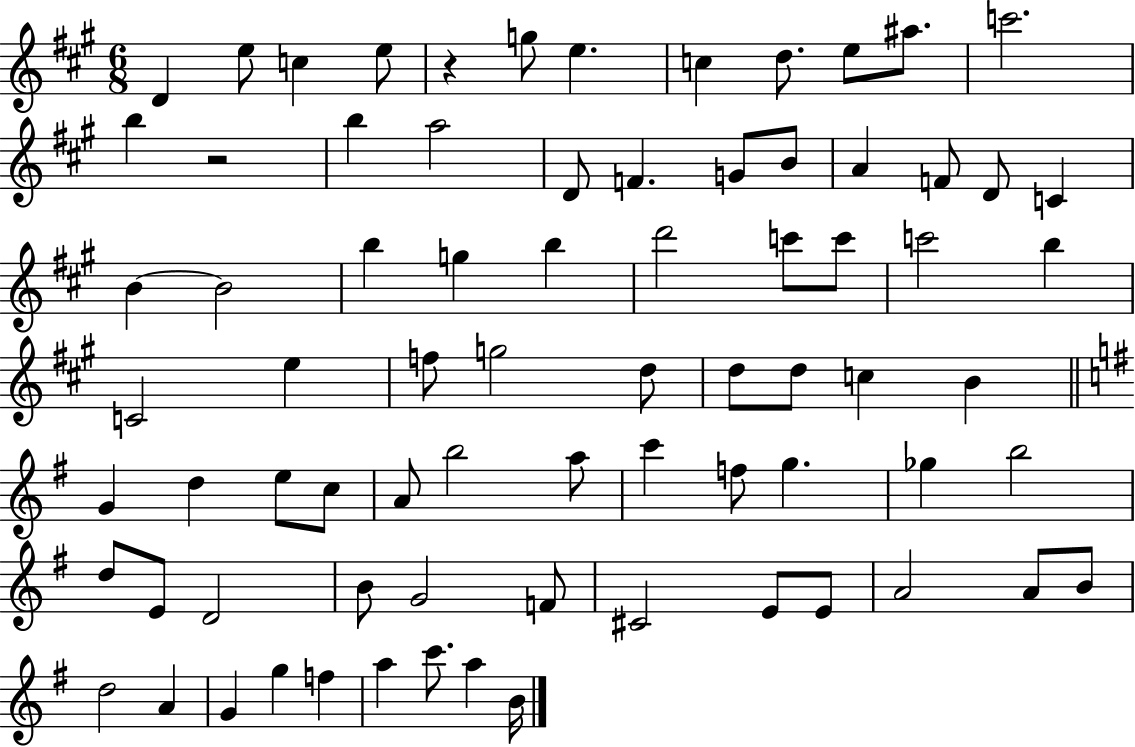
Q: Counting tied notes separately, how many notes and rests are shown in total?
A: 76